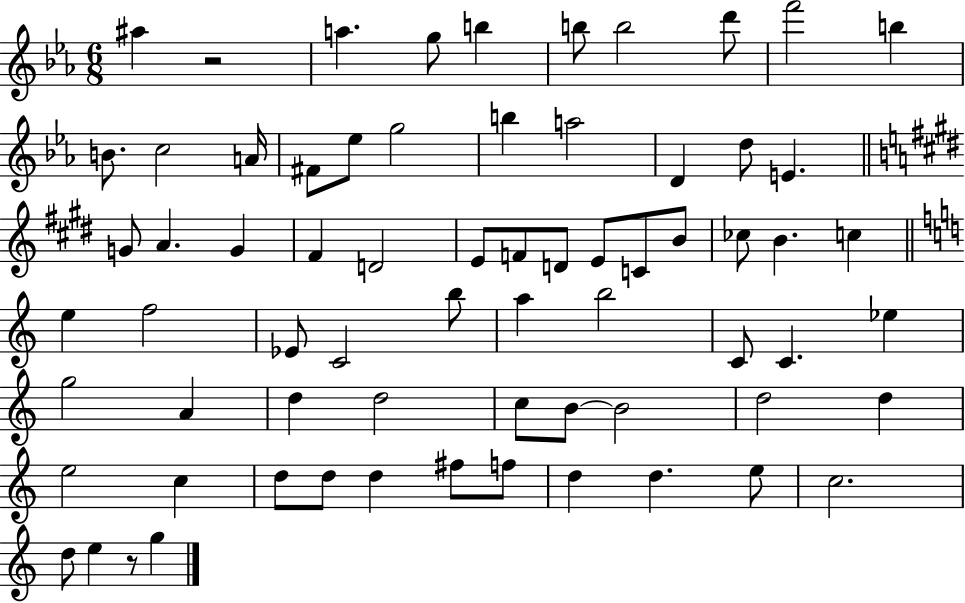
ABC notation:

X:1
T:
M:6/8
L:1/8
K:Eb
^a2 z4 | =a3 g =b2 | =b =b4 d' | f'4 =b2 |
=B3/2 c4 =A/2 | ^F e g4 | =b2 =a4 | D2 d =E3 ||
K:E
=G A3 =G2 | F2 =D4 | E =F =D E =C B | _c B3 =c2 ||
K:C
e2 f4 | _E C4 b | a2 b4 | C C3 _e2 |
g4 A2 | d2 d4 | c B- B4 | d4 d2 |
e4 c2 | d d d2 ^f =f | d2 d3 e | c6 |
d e2 z g2 |]